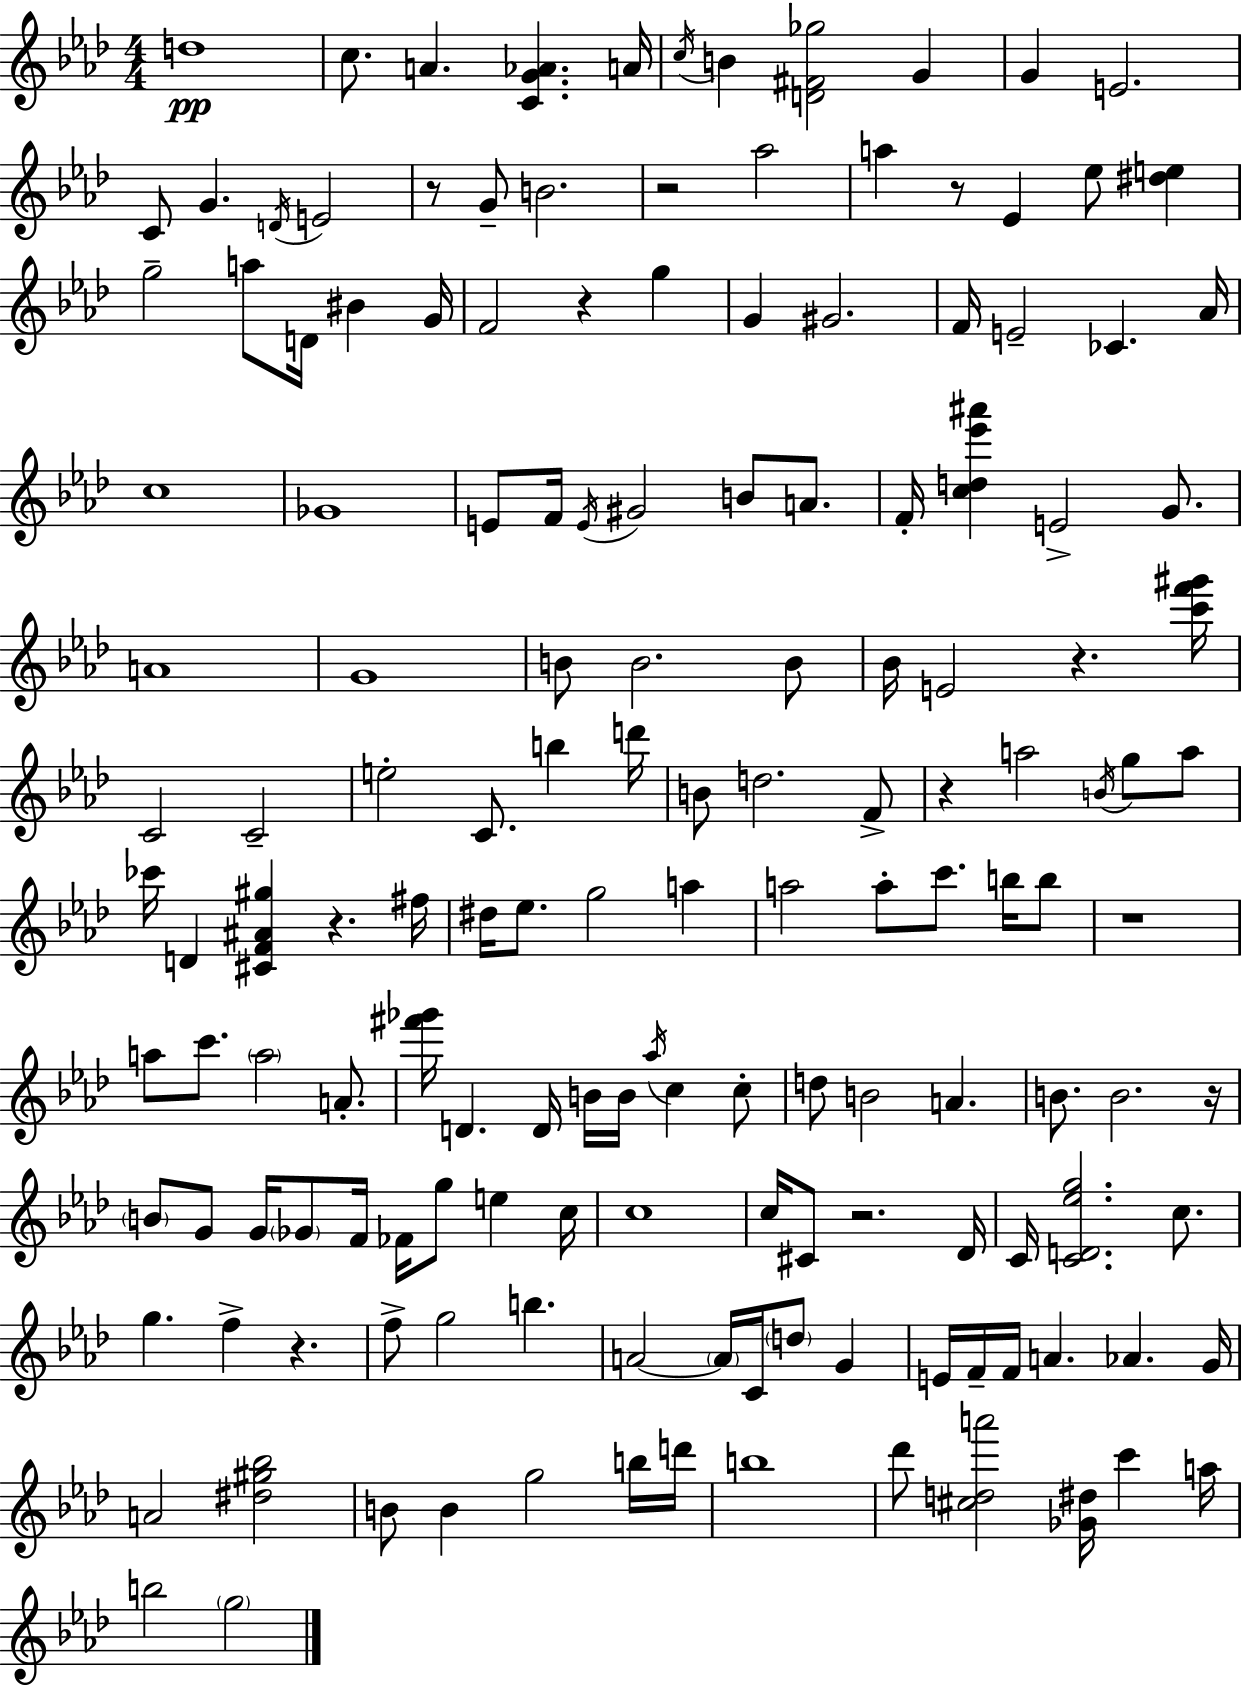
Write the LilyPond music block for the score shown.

{
  \clef treble
  \numericTimeSignature
  \time 4/4
  \key f \minor
  d''1\pp | c''8. a'4. <c' g' aes'>4. a'16 | \acciaccatura { c''16 } b'4 <d' fis' ges''>2 g'4 | g'4 e'2. | \break c'8 g'4. \acciaccatura { d'16 } e'2 | r8 g'8-- b'2. | r2 aes''2 | a''4 r8 ees'4 ees''8 <dis'' e''>4 | \break g''2-- a''8 d'16 bis'4 g'16 | f'2 r4 g''4 | g'4 gis'2. | f'16 e'2-- ces'4. aes'16 | \break c''1 | ges'1 | e'8 f'16 \acciaccatura { e'16 } gis'2 b'8 a'8. | f'16-. <c'' d'' ees''' ais'''>4 e'2-> g'8. | \break a'1 | g'1 | b'8 b'2. b'8 | bes'16 e'2 r4. <c''' f''' gis'''>16 | \break c'2 c'2-- | e''2-. c'8. b''4 d'''16 | b'8 d''2. f'8-> | r4 a''2 \acciaccatura { b'16 } g''8 a''8 | \break ces'''16 d'4 <cis' f' ais' gis''>4 r4. fis''16 | dis''16 ees''8. g''2 a''4 | a''2 a''8-. c'''8. b''16 b''8 | r1 | \break a''8 c'''8. \parenthesize a''2 a'8.-. | <fis''' ges'''>16 d'4. d'16 b'16 b'16 \acciaccatura { aes''16 } c''4 c''8-. | d''8 b'2 a'4. | b'8. b'2. r16 | \break \parenthesize b'8 g'8 g'16 \parenthesize ges'8 f'16 fes'16 g''8 e''4 c''16 | c''1 | c''16 cis'8 r2. des'16 | c'16 <c' d' ees'' g''>2. c''8. | \break g''4. f''4-> r4. | f''8-> g''2 b''4. | a'2~ \parenthesize a'16 c'16 \parenthesize d''8 g'4 | e'16 f'16-- f'16 a'4. aes'4. g'16 | \break a'2 <dis'' gis'' bes''>2 | b'8 b'4 g''2 b''16 d'''16 | b''1 | des'''8 <cis'' d'' a'''>2 <ges' dis''>16 c'''4 a''16 | \break b''2 \parenthesize g''2 | \bar "|."
}